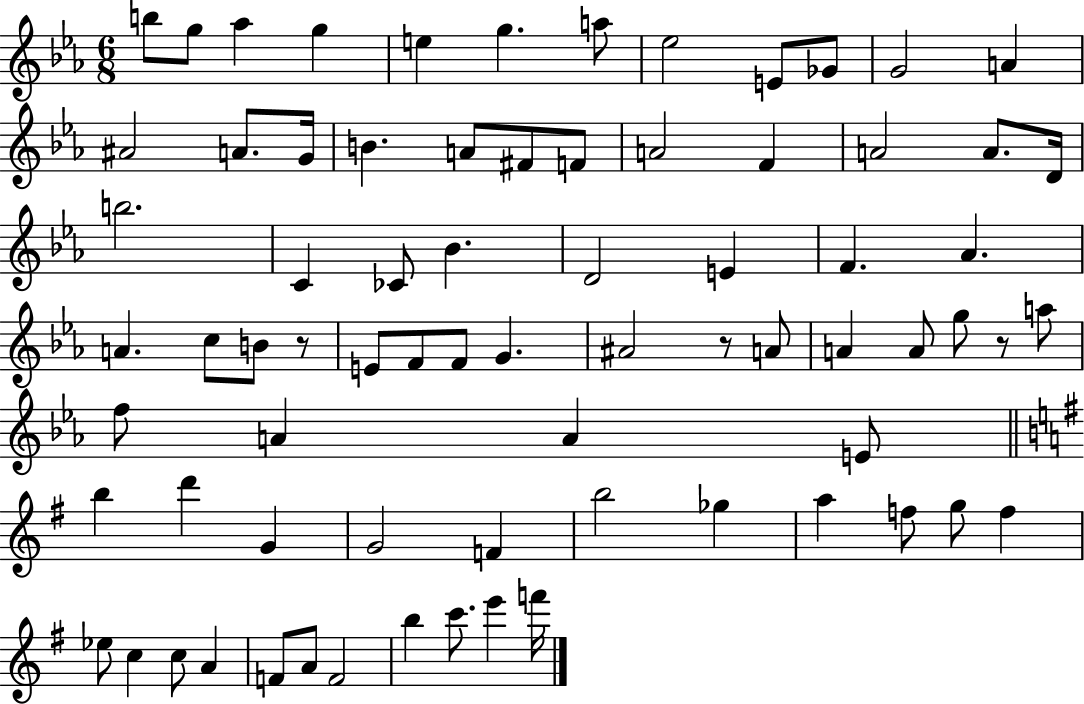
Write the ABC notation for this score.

X:1
T:
M:6/8
L:1/8
K:Eb
=b g a2 g2 | =e2 g3 =a | e4 =E _G | G4 =A2 |
^A4 =A3/2 G/2 | =B3 =A ^F =F | =A4 F2 | =A4 =A3/2 D/2 |
=b6 | C2 _C B3 | D4 =E2 | F3 A3 |
=A3 c =B z | =E F F G3 | ^A4 z =A | =A2 =A g z =a |
f =A2 =A2 =E ||
K:Em
b2 d'2 G2 | G4 =F2 | b4 _g2 | a2 =f g =f2 |
_e c2 c A2 | =F A =F4 | b2 c'3/2 e'2 =f'/2 |]